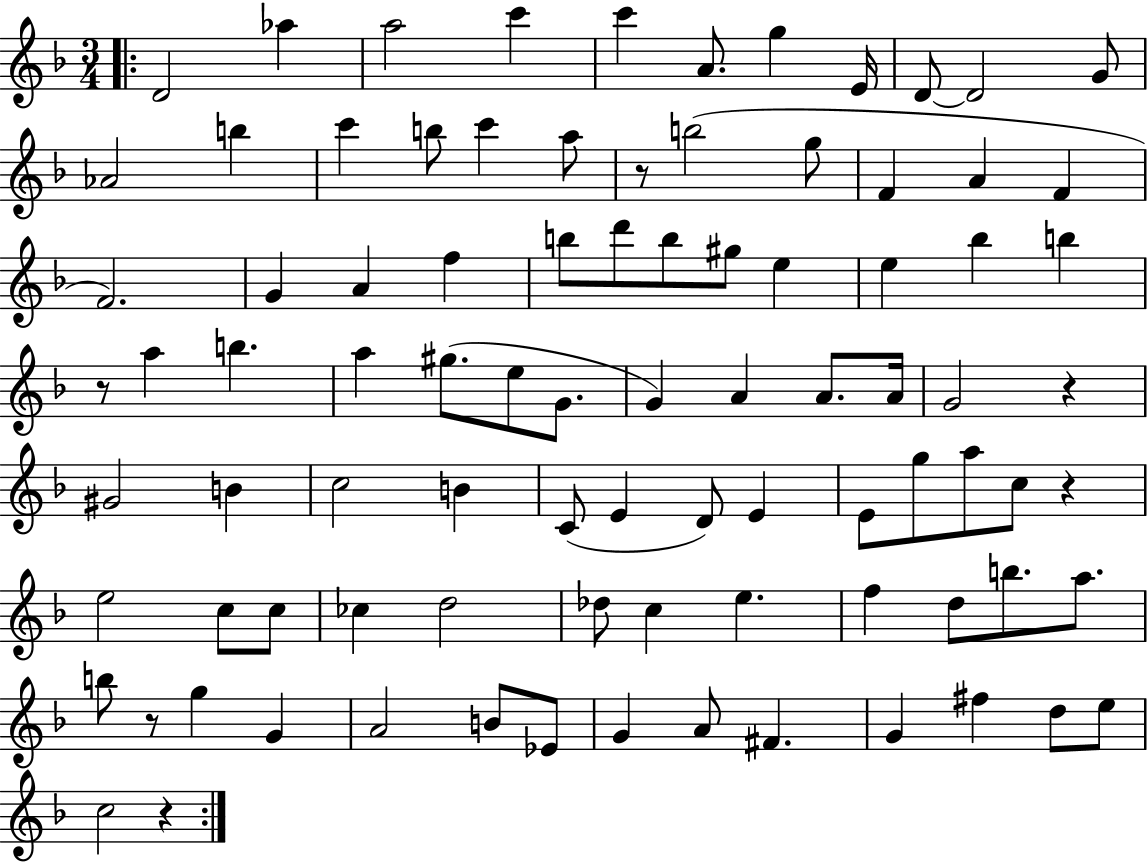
D4/h Ab5/q A5/h C6/q C6/q A4/e. G5/q E4/s D4/e D4/h G4/e Ab4/h B5/q C6/q B5/e C6/q A5/e R/e B5/h G5/e F4/q A4/q F4/q F4/h. G4/q A4/q F5/q B5/e D6/e B5/e G#5/e E5/q E5/q Bb5/q B5/q R/e A5/q B5/q. A5/q G#5/e. E5/e G4/e. G4/q A4/q A4/e. A4/s G4/h R/q G#4/h B4/q C5/h B4/q C4/e E4/q D4/e E4/q E4/e G5/e A5/e C5/e R/q E5/h C5/e C5/e Cb5/q D5/h Db5/e C5/q E5/q. F5/q D5/e B5/e. A5/e. B5/e R/e G5/q G4/q A4/h B4/e Eb4/e G4/q A4/e F#4/q. G4/q F#5/q D5/e E5/e C5/h R/q